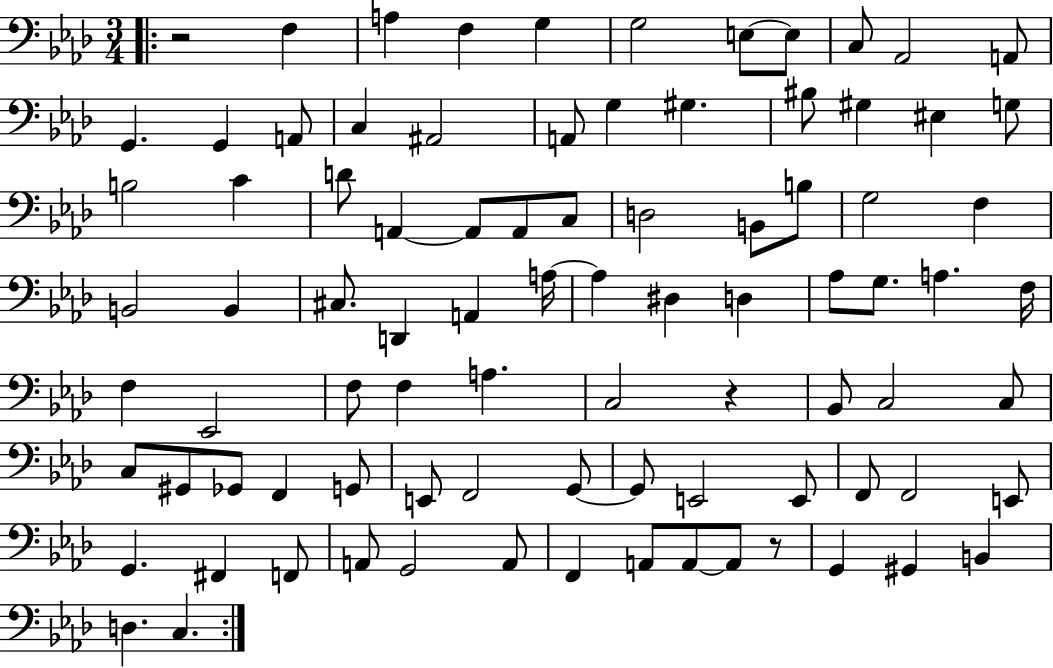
{
  \clef bass
  \numericTimeSignature
  \time 3/4
  \key aes \major
  \repeat volta 2 { \bar ".|:" r2 f4 | a4 f4 g4 | g2 e8~ e8 | c8 aes,2 a,8 | \break g,4. g,4 a,8 | c4 ais,2 | a,8 g4 gis4. | bis8 gis4 eis4 g8 | \break b2 c'4 | d'8 a,4~ a,8 a,8 c8 | d2 b,8 b8 | g2 f4 | \break b,2 b,4 | cis8. d,4 a,4 a16~ | a4 dis4 d4 | aes8 g8. a4. f16 | \break f4 ees,2 | f8 f4 a4. | c2 r4 | bes,8 c2 c8 | \break c8 gis,8 ges,8 f,4 g,8 | e,8 f,2 g,8~ | g,8 e,2 e,8 | f,8 f,2 e,8 | \break g,4. fis,4 f,8 | a,8 g,2 a,8 | f,4 a,8 a,8~ a,8 r8 | g,4 gis,4 b,4 | \break d4. c4. | }
}